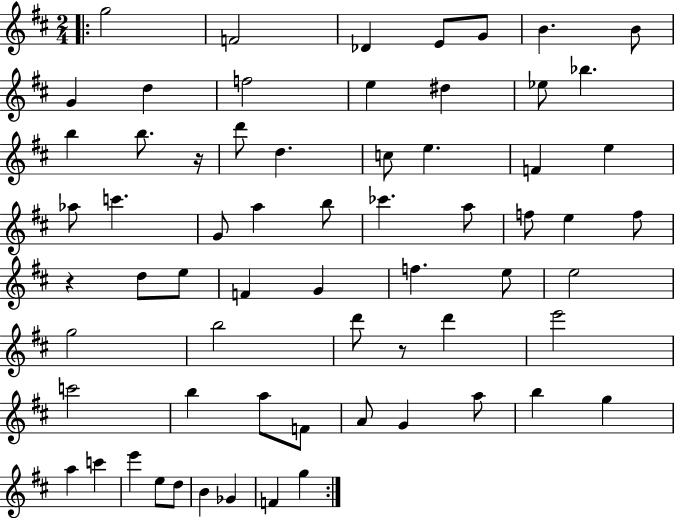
G5/h F4/h Db4/q E4/e G4/e B4/q. B4/e G4/q D5/q F5/h E5/q D#5/q Eb5/e Bb5/q. B5/q B5/e. R/s D6/e D5/q. C5/e E5/q. F4/q E5/q Ab5/e C6/q. G4/e A5/q B5/e Cb6/q. A5/e F5/e E5/q F5/e R/q D5/e E5/e F4/q G4/q F5/q. E5/e E5/h G5/h B5/h D6/e R/e D6/q E6/h C6/h B5/q A5/e F4/e A4/e G4/q A5/e B5/q G5/q A5/q C6/q E6/q E5/e D5/e B4/q Gb4/q F4/q G5/q